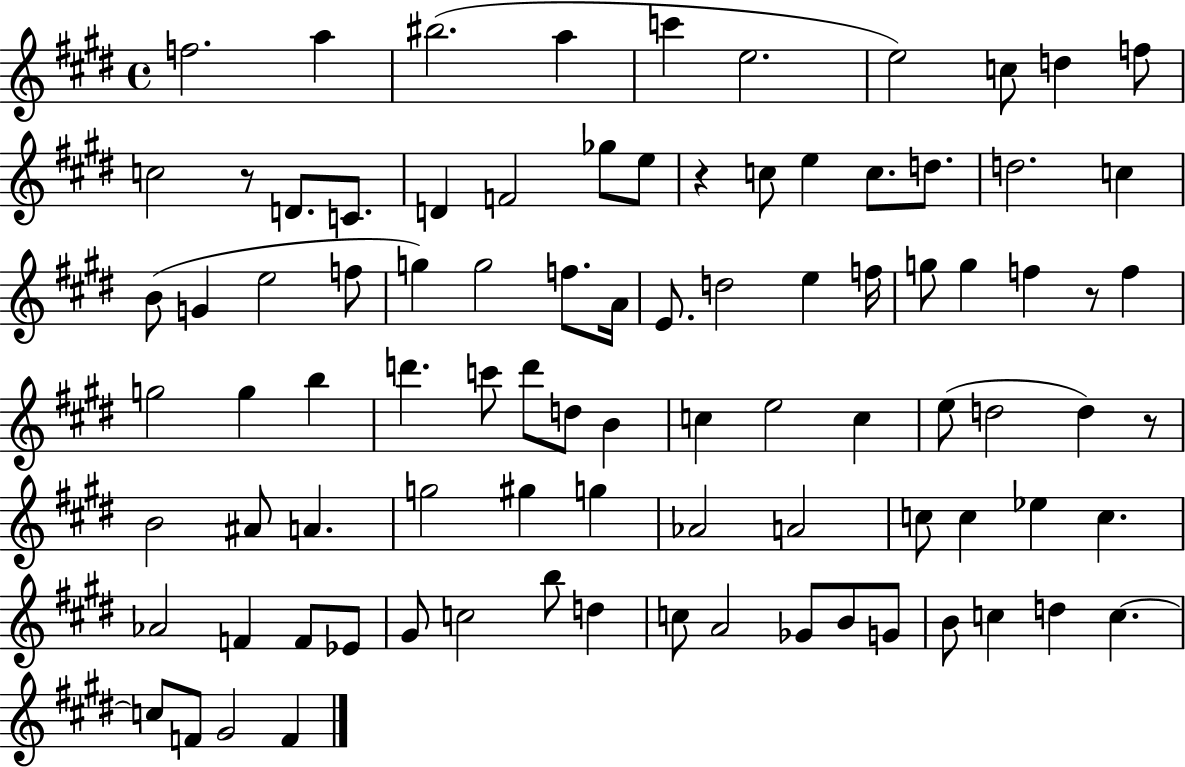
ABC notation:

X:1
T:
M:C
L:1/8
K:E
=f6 a2 | (^b6 a2 | =c'2 e6 | e4) =c =d2 =f |
=c4 z =D3/2 =C3/2 | =D2 =F4 _g e | z2 =c e2 =c3/2 =d3/2 | =d6 =c2 |
(B =G2 e4 =f | =g2) =g4 =f3/2 A/2 | E3/2 =d4 e2 =f/2 | =g =g2 =f2 z =f2 |
=g4 =g2 b2 | =d'3 =c' =d' =d B2 | =c2 e4 =c2 | (e =d4 =d2) z |
B4 ^A =A3 | =g4 ^g2 =g2 | _A4 =A4 | =c =c2 _e2 =c3 |
_A4 =F2 =F _E | G =c4 b =d2 | =c A4 _G B =G | B =c2 =d2 =c3- |
=c =F G4 =F2 |]